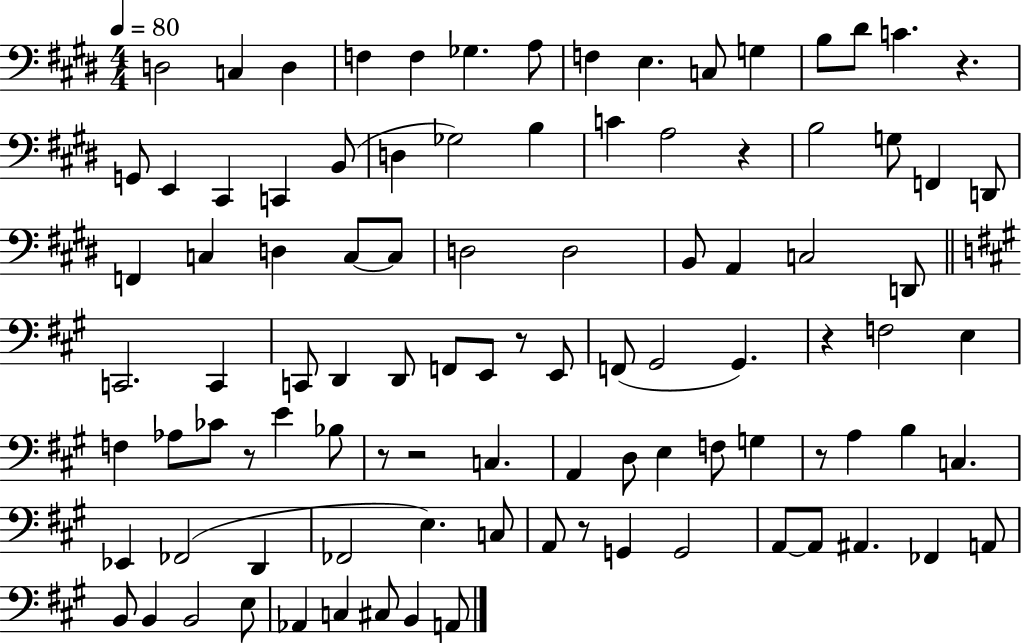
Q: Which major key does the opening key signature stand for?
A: E major